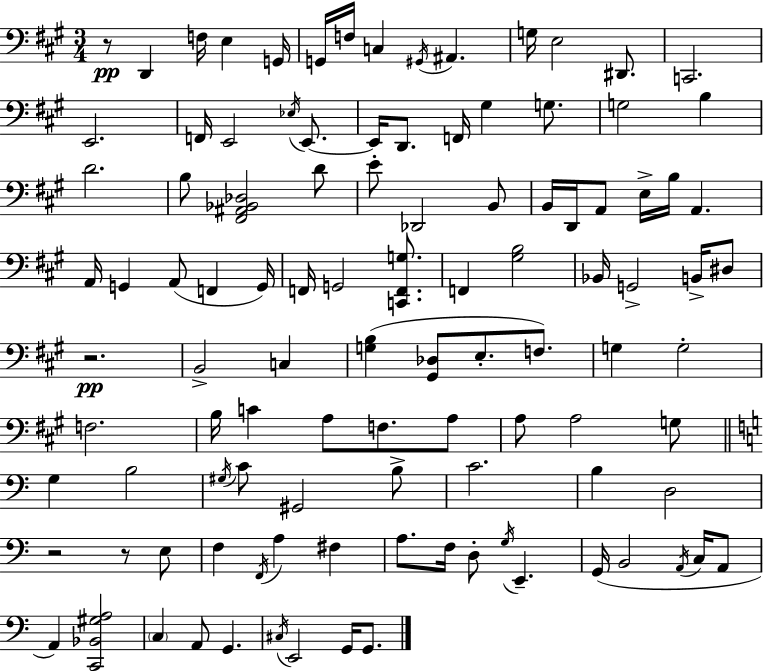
R/e D2/q F3/s E3/q G2/s G2/s F3/s C3/q {G#2/s} A#2/q. G3/s E3/h D#2/e. C2/h. E2/h. F2/s E2/h {Eb3/s} E2/e. E2/s D2/e. F2/s G#3/q G3/e. G3/h B3/q D4/h. B3/e [F#2,A#2,Bb2,Db3]/h D4/e E4/e Db2/h B2/e B2/s D2/s A2/e E3/s B3/s A2/q. A2/s G2/q A2/e F2/q G2/s F2/s G2/h [C2,F2,G3]/e. F2/q [G#3,B3]/h Bb2/s G2/h B2/s D#3/e R/h. B2/h C3/q [G3,B3]/q [G#2,Db3]/e E3/e. F3/e. G3/q G3/h F3/h. B3/s C4/q A3/e F3/e. A3/e A3/e A3/h G3/e G3/q B3/h {G#3/s} C4/e G#2/h B3/e C4/h. B3/q D3/h R/h R/e E3/e F3/q {F2/s} A3/q F#3/q A3/e. F3/s D3/e {G3/s} E2/q. G2/s B2/h {A2/s} C3/s A2/e A2/q [C2,Bb2,G#3,A3]/h C3/q A2/e G2/q. {C#3/s} E2/h G2/s G2/e.